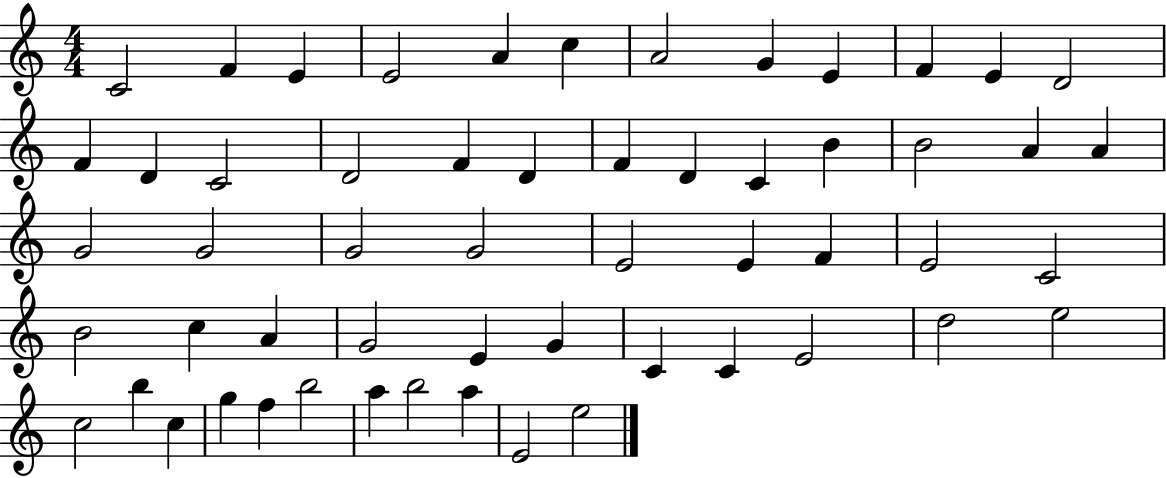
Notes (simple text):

C4/h F4/q E4/q E4/h A4/q C5/q A4/h G4/q E4/q F4/q E4/q D4/h F4/q D4/q C4/h D4/h F4/q D4/q F4/q D4/q C4/q B4/q B4/h A4/q A4/q G4/h G4/h G4/h G4/h E4/h E4/q F4/q E4/h C4/h B4/h C5/q A4/q G4/h E4/q G4/q C4/q C4/q E4/h D5/h E5/h C5/h B5/q C5/q G5/q F5/q B5/h A5/q B5/h A5/q E4/h E5/h